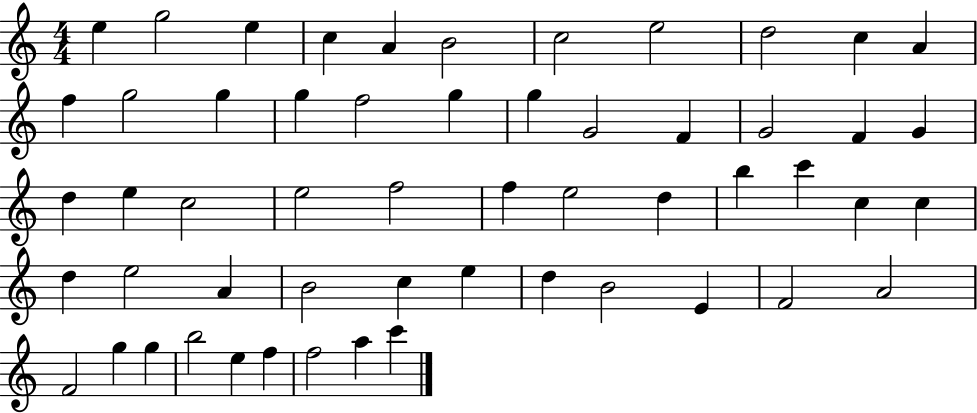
X:1
T:
M:4/4
L:1/8
K:C
e2 g4 e2 | c2 A2 B4 | c4 e4 | d4 c2 A2 |
f2 g4 g2 | g2 f4 g2 | g2 G4 F2 | G4 F2 G2 |
d2 e2 c4 | e4 f4 | f2 e4 d2 | b2 c'2 c2 c2 |
d2 e4 A2 | B4 c2 e2 | d2 B4 E2 | F4 A4 |
F4 g2 g2 | b4 e2 f2 | f4 a2 c'2 |]